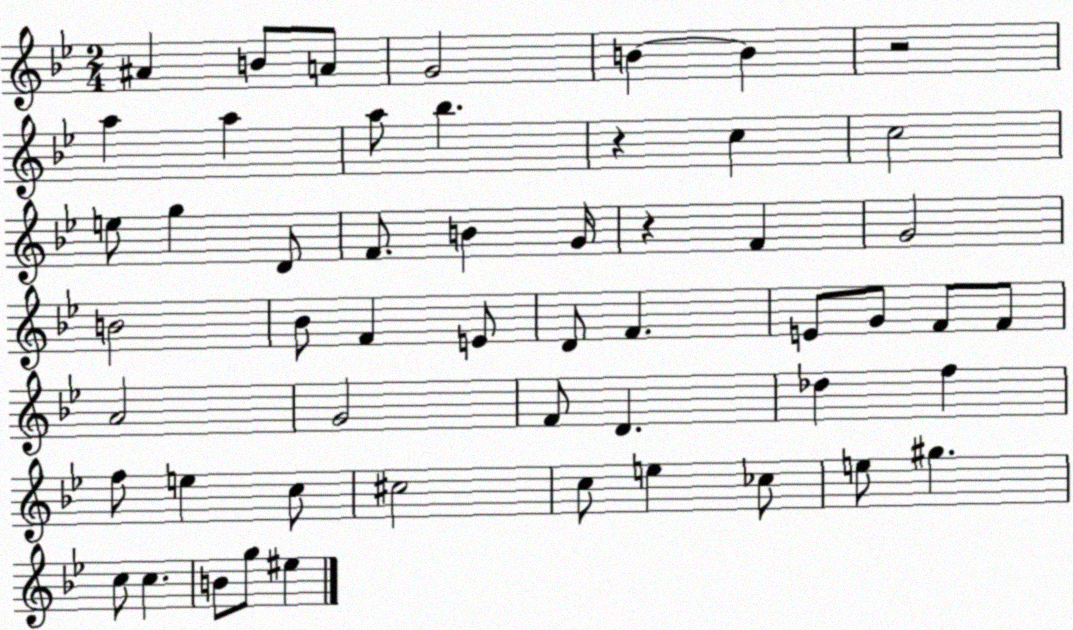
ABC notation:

X:1
T:
M:2/4
L:1/8
K:Bb
^A2 =B =A | G4 | =B2- =B2 | z4 |
a2 a2 | a b3 | z2 c2 | c4 |
=e g2 D | F3/2 =B2 G/2 | z2 F2 | G4 |
=B4 | B F2 =E | D F3 | =E G F F |
A4 | G4 | F D3 | _d2 f2 |
f =e2 c | ^c4 | c =e2 _c | =e ^g3 |
c c3 | =B g ^e2 |]